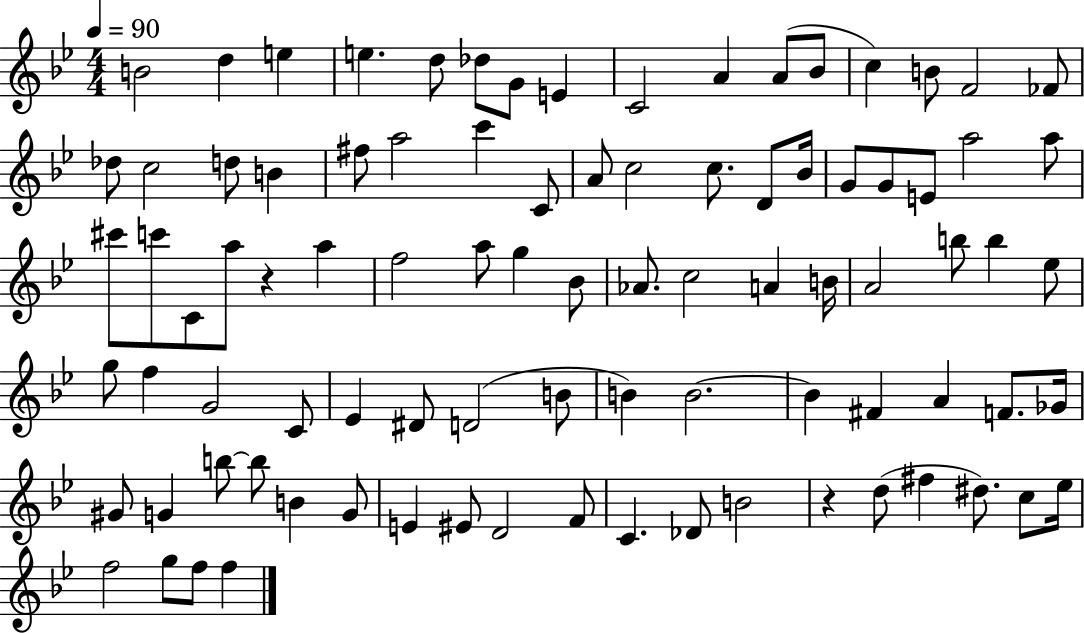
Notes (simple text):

B4/h D5/q E5/q E5/q. D5/e Db5/e G4/e E4/q C4/h A4/q A4/e Bb4/e C5/q B4/e F4/h Fb4/e Db5/e C5/h D5/e B4/q F#5/e A5/h C6/q C4/e A4/e C5/h C5/e. D4/e Bb4/s G4/e G4/e E4/e A5/h A5/e C#6/e C6/e C4/e A5/e R/q A5/q F5/h A5/e G5/q Bb4/e Ab4/e. C5/h A4/q B4/s A4/h B5/e B5/q Eb5/e G5/e F5/q G4/h C4/e Eb4/q D#4/e D4/h B4/e B4/q B4/h. B4/q F#4/q A4/q F4/e. Gb4/s G#4/e G4/q B5/e B5/e B4/q G4/e E4/q E#4/e D4/h F4/e C4/q. Db4/e B4/h R/q D5/e F#5/q D#5/e. C5/e Eb5/s F5/h G5/e F5/e F5/q